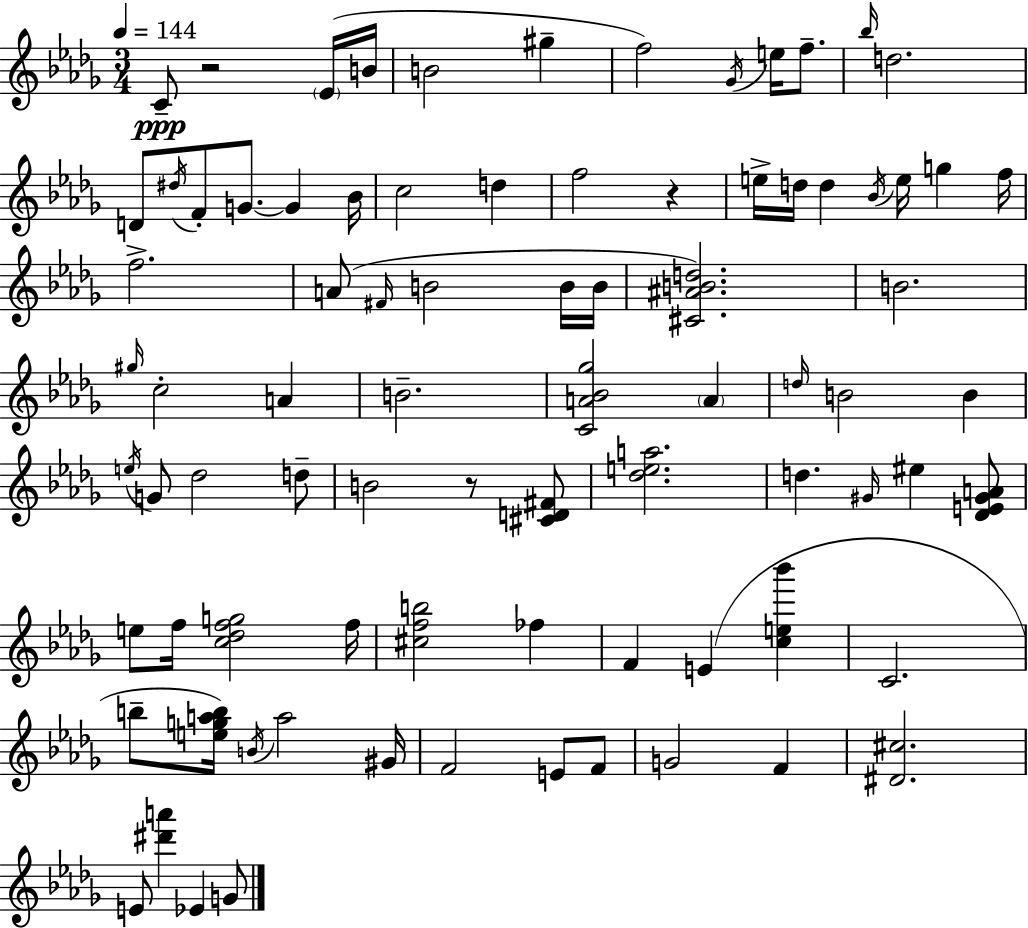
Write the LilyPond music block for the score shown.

{
  \clef treble
  \numericTimeSignature
  \time 3/4
  \key bes \minor
  \tempo 4 = 144
  c'8--\ppp r2 \parenthesize ees'16( b'16 | b'2 gis''4-- | f''2) \acciaccatura { ges'16 } e''16 f''8.-- | \grace { bes''16 } d''2. | \break d'8 \acciaccatura { dis''16 } f'8-. g'8.~ g'4 bes'16 | c''2 d''4 | f''2 r4 | e''16-> d''16 d''4 \acciaccatura { bes'16 } e''16 g''4 f''16 | \break f''2.-> | a'8( \grace { fis'16 } b'2 b'16 b'16 | <cis' ais' b' d''>2.) | b'2. | \break \grace { gis''16 } c''2-. a'4 | b'2.-- | <c' a' bes' ges''>2 \parenthesize a'4 | \grace { d''16 } b'2 b'4 | \break \acciaccatura { e''16 } g'8 des''2 d''8-- | b'2 r8 <cis' d' fis'>8 | <des'' e'' a''>2. | d''4. \grace { gis'16 } eis''4 <des' e' gis' a'>8 | \break e''8 f''16 <c'' des'' f'' g''>2 f''16 | <cis'' f'' b''>2 fes''4 | f'4 e'4( <c'' e'' bes'''>4 | c'2. | \break b''8-- <e'' g'' a'' b''>16) \acciaccatura { b'16 } a''2 gis'16 | f'2 e'8 f'8 | g'2 f'4 | <dis' cis''>2. | \break e'8 <dis''' a'''>4 ees'4 g'8 | \bar "|."
}